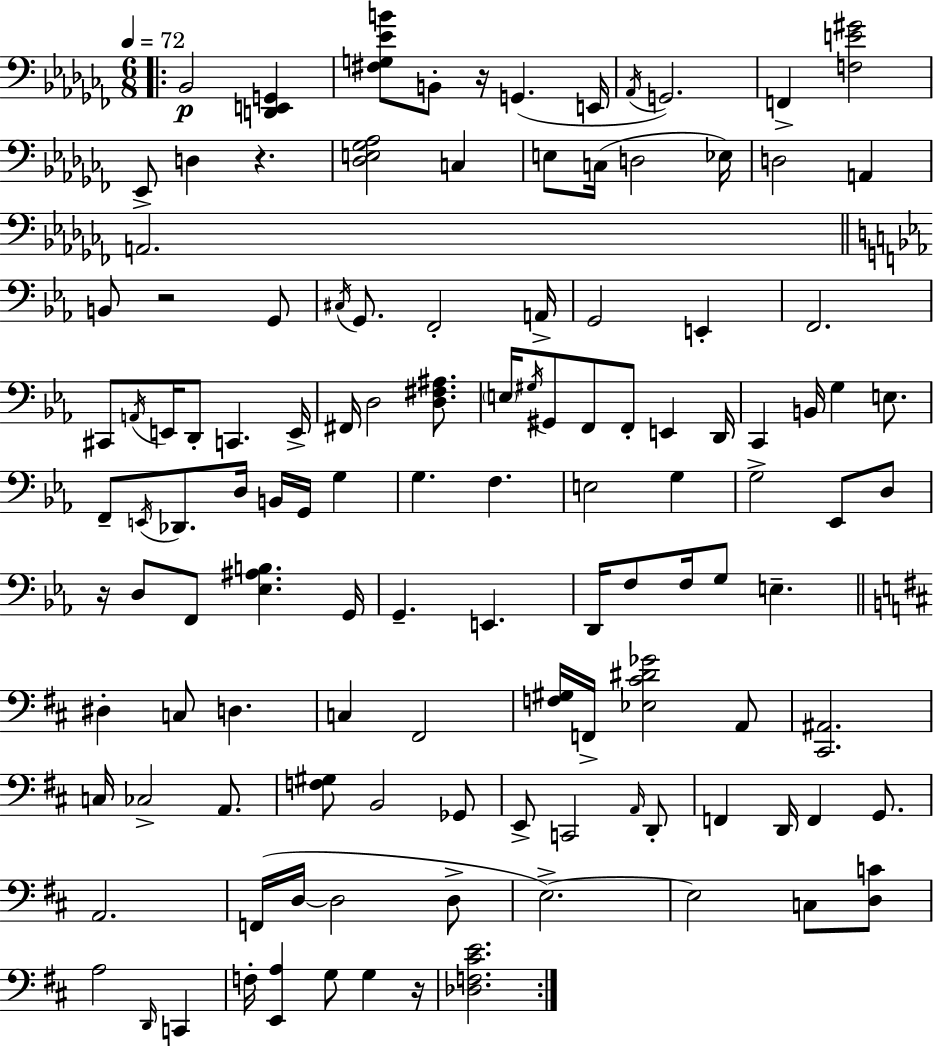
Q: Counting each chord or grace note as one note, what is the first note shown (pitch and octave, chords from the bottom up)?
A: Bb2